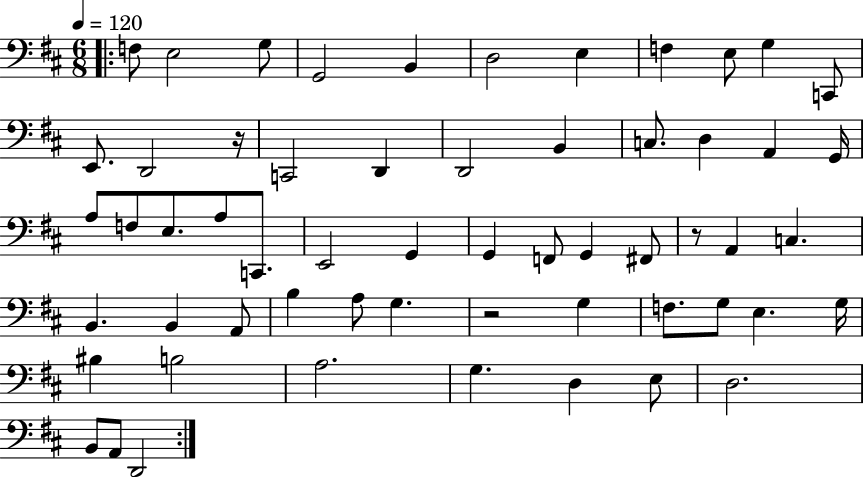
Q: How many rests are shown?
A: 3